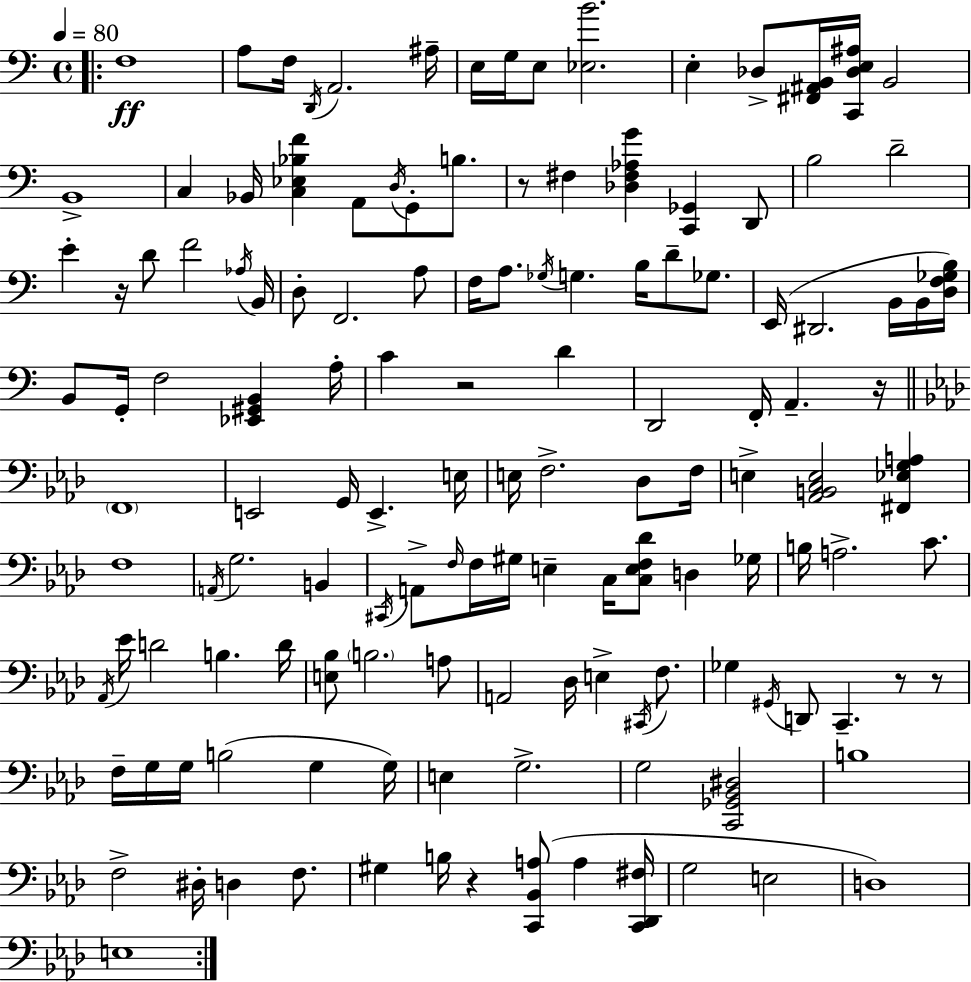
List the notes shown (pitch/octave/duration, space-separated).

F3/w A3/e F3/s {D2/s} A2/h. A#3/s E3/s G3/s E3/e [Eb3,B4]/h. E3/q Db3/e [F#2,A#2,B2]/s [C2,Db3,E3,A#3]/s B2/h B2/w C3/q Bb2/s [C3,Eb3,Bb3,F4]/q A2/e {D3/s} G2/e B3/e. R/e F#3/q [Db3,F#3,Ab3,G4]/q [C2,Gb2]/q D2/e B3/h D4/h E4/q R/s D4/e F4/h {Ab3/s} B2/s D3/e F2/h. A3/e F3/s A3/e. {Gb3/s} G3/q. B3/s D4/e Gb3/e. E2/s D#2/h. B2/s B2/s [D3,F3,Gb3,B3]/s B2/e G2/s F3/h [Eb2,G#2,B2]/q A3/s C4/q R/h D4/q D2/h F2/s A2/q. R/s F2/w E2/h G2/s E2/q. E3/s E3/s F3/h. Db3/e F3/s E3/q [Ab2,B2,C3,E3]/h [F#2,Eb3,G3,A3]/q F3/w {A2/s} G3/h. B2/q {C#2/s} A2/e {F3/s} F3/s G#3/s E3/q C3/s [C3,E3,F3,Db4]/e D3/q Gb3/s B3/s A3/h. C4/e. {Ab2/s} Eb4/s D4/h B3/q. D4/s [E3,Bb3]/e B3/h. A3/e A2/h Db3/s E3/q {C#2/s} F3/e. Gb3/q {G#2/s} D2/e C2/q. R/e R/e F3/s G3/s G3/s B3/h G3/q G3/s E3/q G3/h. G3/h [C2,Gb2,Bb2,D#3]/h B3/w F3/h D#3/s D3/q F3/e. G#3/q B3/s R/q [C2,Bb2,A3]/e A3/q [C2,Db2,F#3]/s G3/h E3/h D3/w E3/w